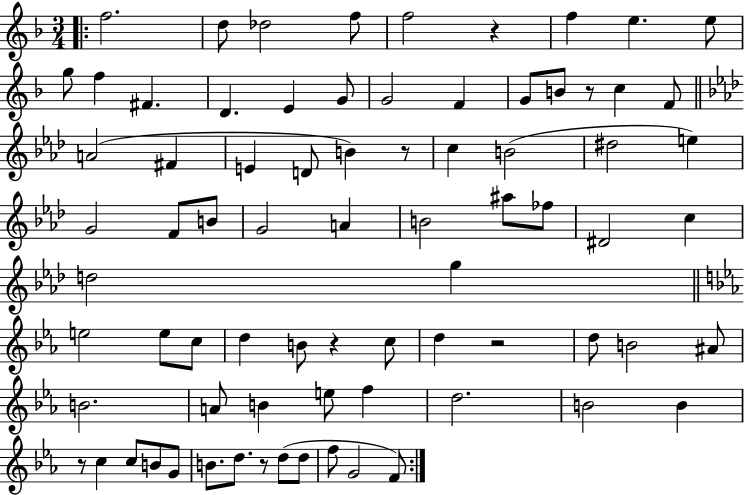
X:1
T:
M:3/4
L:1/8
K:F
|: f6 | d _d4 f | f4 z2 | f2 e3 e |
g f2 ^F3 | D3 E2 G | G4 F2 | G =B z c2 F ||
K:Fm
(=A4 ^F2 | =E2 =D =B2) z | c2 (=B4 | ^d4 =e2) |
G4 F =B | G4 =A2 | =B4 ^a _f | ^D4 c2 |
=d4 g2 ||
K:Eb
=e4 =e c | d2 =B z2 c | d2 z4 | d =B4 ^A |
=B6 | =A =B2 =e f2 | d6 | =B4 =B2 |
z c2 c =B G | =B3/2 d3/2 z (d d | f G4 F) :|